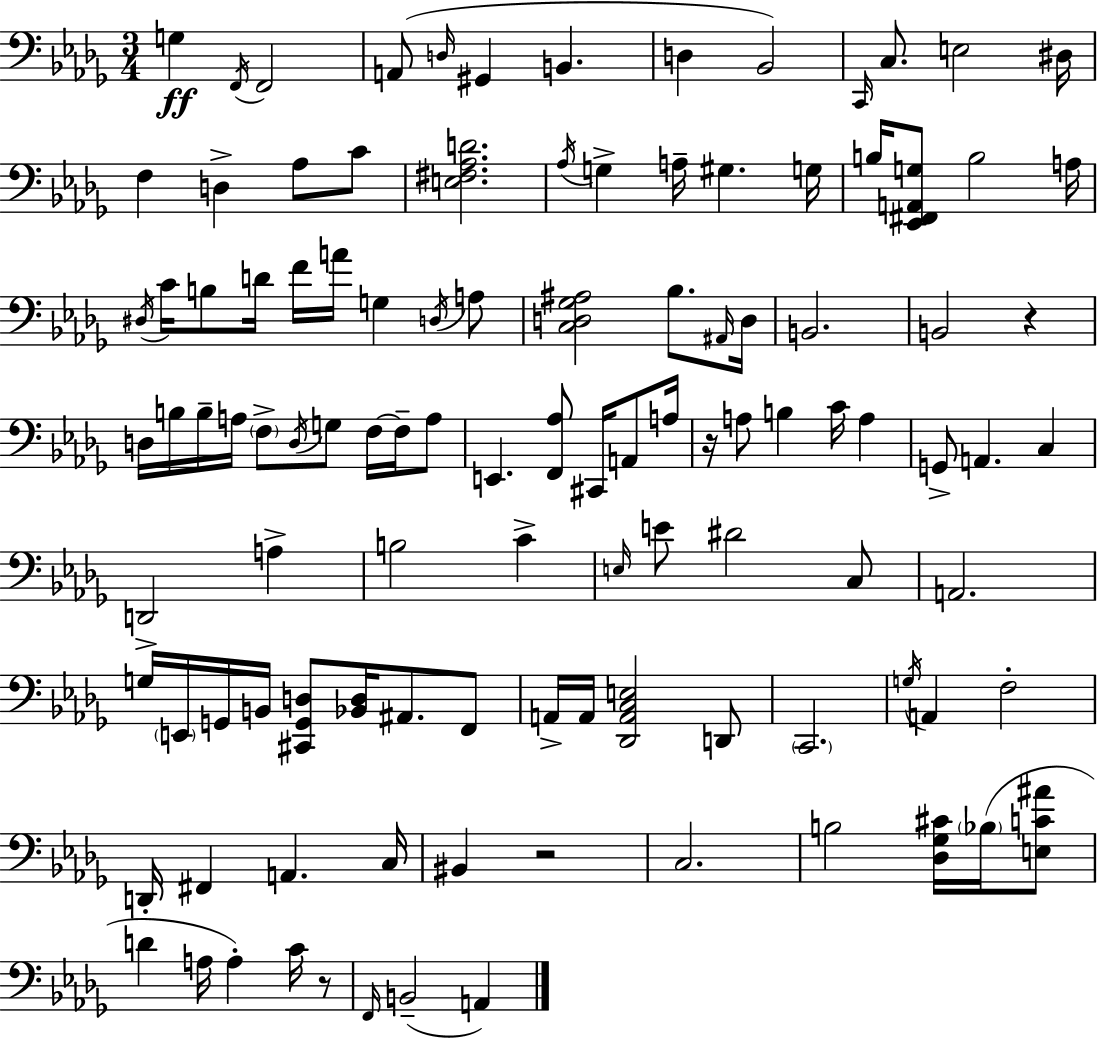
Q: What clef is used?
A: bass